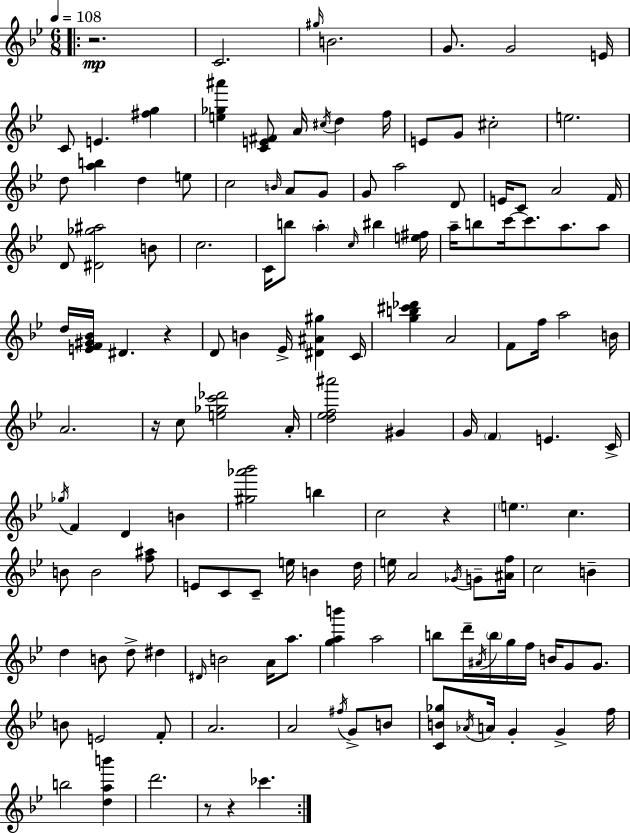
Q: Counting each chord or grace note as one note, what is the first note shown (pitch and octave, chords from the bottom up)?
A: C4